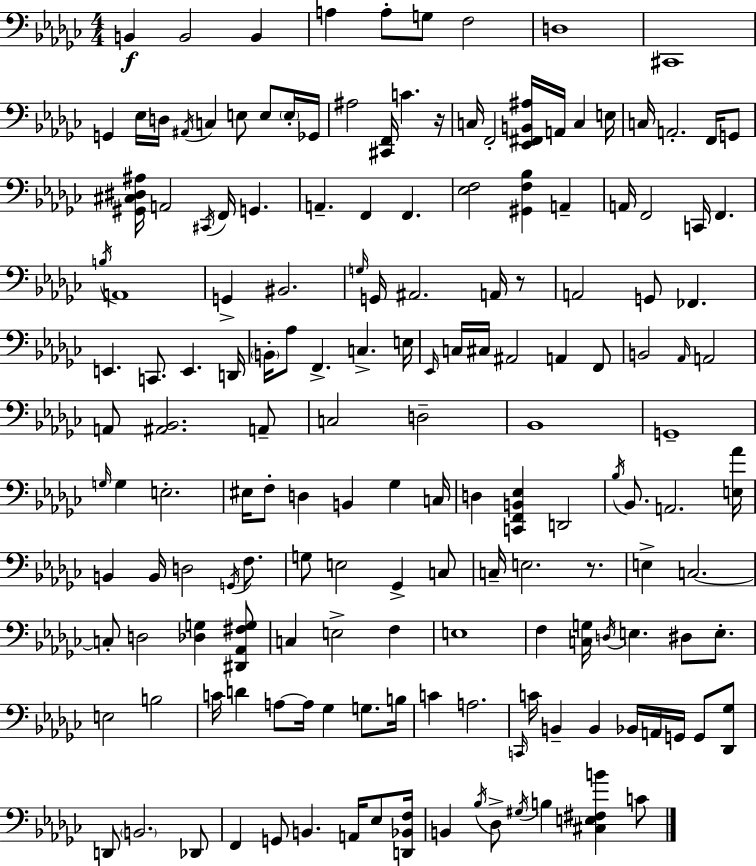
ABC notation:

X:1
T:
M:4/4
L:1/8
K:Ebm clef=bass
!f!=B,,2 =B,,4 =B,,2 | =A,2 .=A, =G, F,4 | =D,8 | ^C,,8 |
=G,,2 E,/2 =D,/2 {/^A,,/2} =C,2 =E, =E, .=E,/2 _G,,/2 | ^A,4 [^C,,F,,]/2 =C3 z/2 | =C,/2 .F,,4 [E,,^F,,=B,,^A,]/2 =A,,/2 =C,2 =E,/2 | =C,/2 .=A,,6 F,,/2 =G,, |
[^G,,^C,^D,^A,]/2 =A,,4 {/^C,,/2} F,,/2 =G,,3 | !tenuto!=A,,3 F,,2 F,,3 | [E,F,]4 [^G,,F,B,]2 !tenuto!=A,,2 | =A,,/2 F,,4 =C,,/2 F,,3 |
{/=B,/2} =A,,8 | !accent!=G,,2 ^B,,6 | {=G,/2} =G,,/2 ^A,,6 =A,,/2 z | =A,,4 =G,, _F,,3 |
=E,,3 =C,,3/2 =E,,3 =D,,/2 | .=B,,/2 A, !accent!F,,3 !accent!=C,3 =E,/2 | {E,,/2} =C,/2 ^C,/2 ^A,,4 =A,,2 F,, | =B,,4 {A,,/2} =A,,4 |
=A,, [^A,,B,,]6 !tenuto!=A,, | =C,4 !tenuto!=D,4 | B,,8 | !tenuto!=G,,8 |
{=G,/2} =G,2 .=E,6 | ^E,/2 .F, =D,2 =B,,2 G,2 =C,/2 | =D,2 [=C,,F,,=B,,E,]2 =D,,4 | {/B,/2} B,,3/2 =A,,6 [=E,_A]/2 |
=B,,2 =B,,/2 =D,4 {/=G,,/2} F,3/2 | =G, =E,4 !accent!_G,,2 =C, | !tenuto!=C,/2 =E,6 z3/2 | !accent!=E,2 =C,6- |
.=C, =D,4 [_D,=G,]2 [^D,,A,,^F,=G,] | =C,2 !accent!=E,4 F,2 | =E,8 | F,2 [=C,=G,]/2 {/=D,/2} =E,3 ^D, .=E,3/2 |
=E,4 =B,4 | =C/2 =D2 =A,- =A,/2 G,2 =G,3/2 =B,/2 | =C2 =A,6 | {=C,,/2} =C/2 !tenuto!=B,,2 =B,,2 _B,,/2 =A,,/2 =G,,/2 =G,, [D,,_G,] |
=D,, =B,,6 _D,, | F,,2 =G,, =B,,3 =A,,/2 E, [=D,,_B,,F,]/2 | =B,,2 {/_B,/2} !accent!D, {/^G,/2} =B,2 [^C,=E,^F,=B]2 =C |]